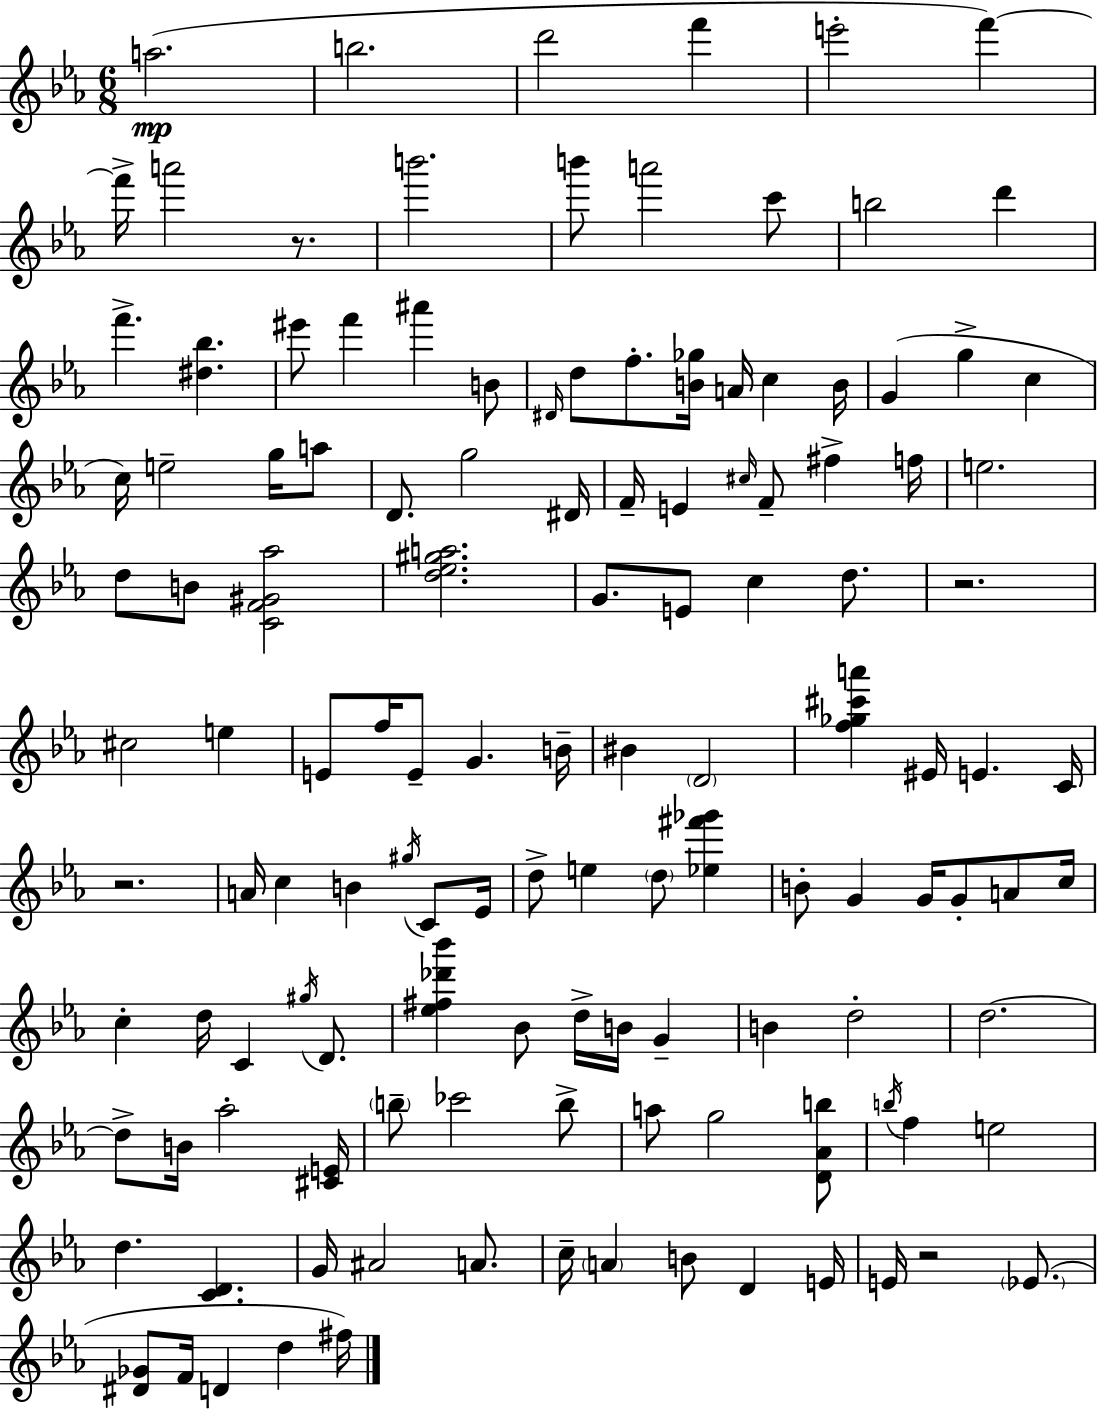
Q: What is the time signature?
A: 6/8